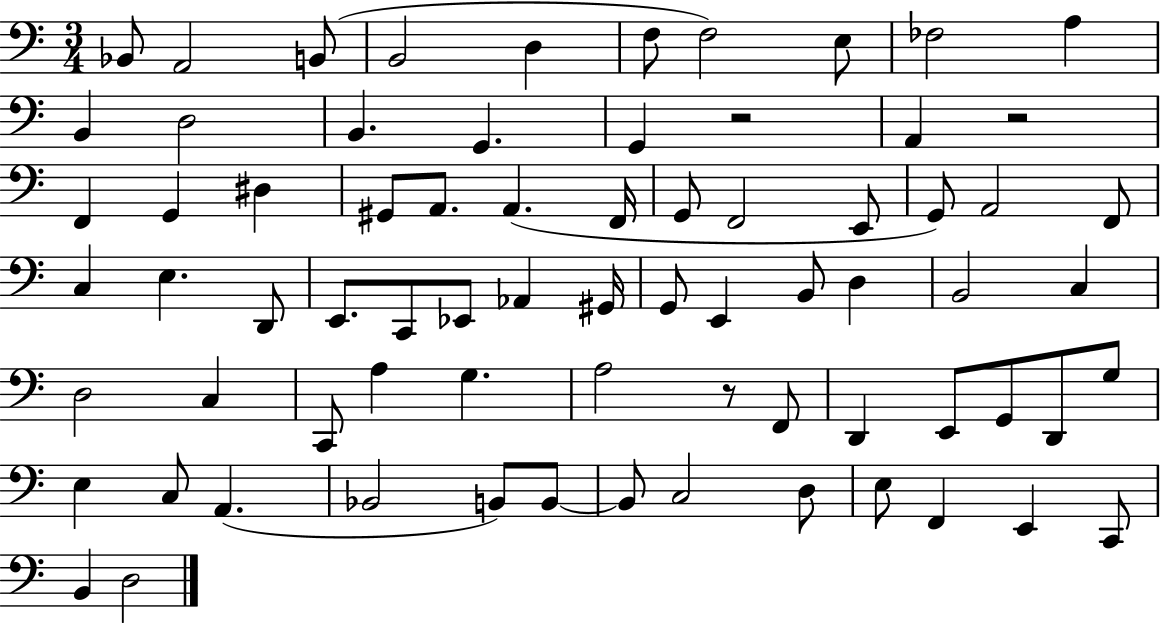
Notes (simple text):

Bb2/e A2/h B2/e B2/h D3/q F3/e F3/h E3/e Fb3/h A3/q B2/q D3/h B2/q. G2/q. G2/q R/h A2/q R/h F2/q G2/q D#3/q G#2/e A2/e. A2/q. F2/s G2/e F2/h E2/e G2/e A2/h F2/e C3/q E3/q. D2/e E2/e. C2/e Eb2/e Ab2/q G#2/s G2/e E2/q B2/e D3/q B2/h C3/q D3/h C3/q C2/e A3/q G3/q. A3/h R/e F2/e D2/q E2/e G2/e D2/e G3/e E3/q C3/e A2/q. Bb2/h B2/e B2/e B2/e C3/h D3/e E3/e F2/q E2/q C2/e B2/q D3/h